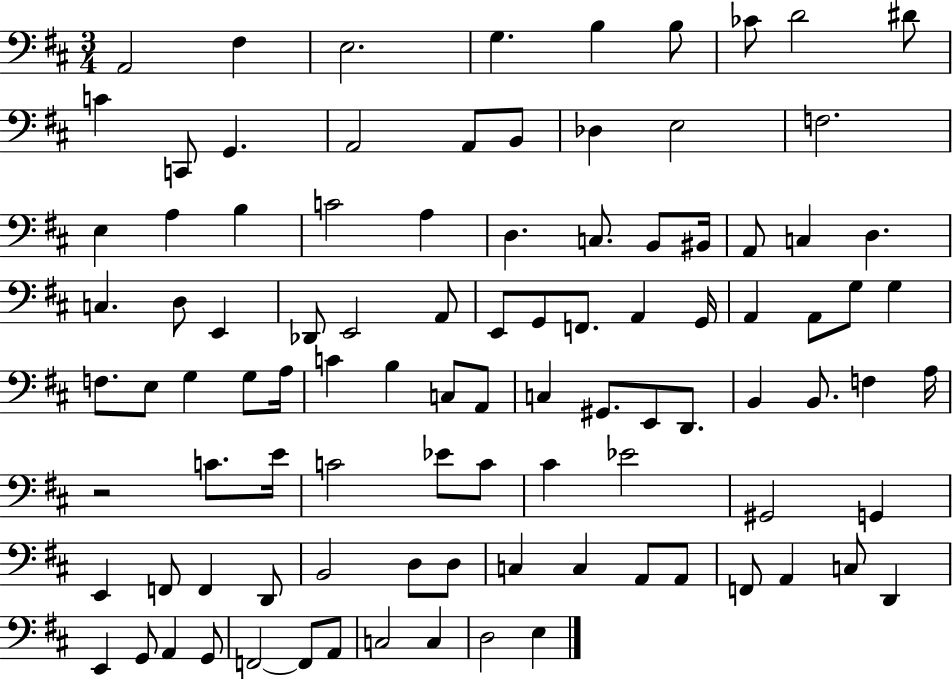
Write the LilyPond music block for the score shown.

{
  \clef bass
  \numericTimeSignature
  \time 3/4
  \key d \major
  a,2 fis4 | e2. | g4. b4 b8 | ces'8 d'2 dis'8 | \break c'4 c,8 g,4. | a,2 a,8 b,8 | des4 e2 | f2. | \break e4 a4 b4 | c'2 a4 | d4. c8. b,8 bis,16 | a,8 c4 d4. | \break c4. d8 e,4 | des,8 e,2 a,8 | e,8 g,8 f,8. a,4 g,16 | a,4 a,8 g8 g4 | \break f8. e8 g4 g8 a16 | c'4 b4 c8 a,8 | c4 gis,8. e,8 d,8. | b,4 b,8. f4 a16 | \break r2 c'8. e'16 | c'2 ees'8 c'8 | cis'4 ees'2 | gis,2 g,4 | \break e,4 f,8 f,4 d,8 | b,2 d8 d8 | c4 c4 a,8 a,8 | f,8 a,4 c8 d,4 | \break e,4 g,8 a,4 g,8 | f,2~ f,8 a,8 | c2 c4 | d2 e4 | \break \bar "|."
}